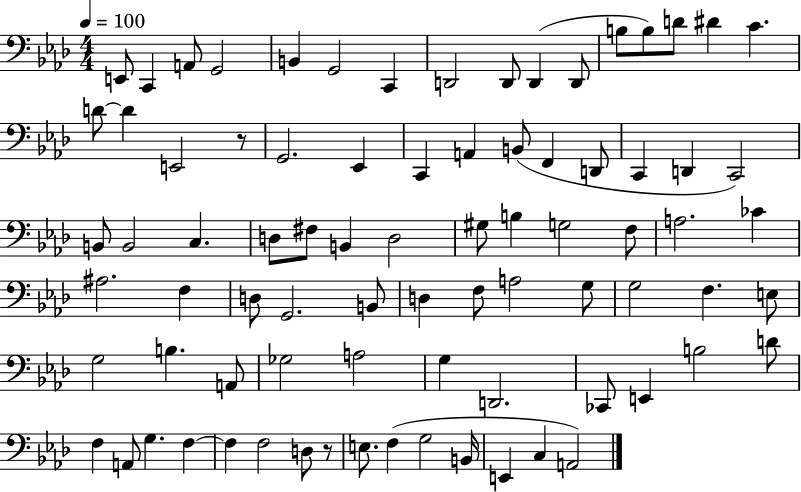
X:1
T:
M:4/4
L:1/8
Q:1/4=100
K:Ab clef=bass
=E,, C,,2 =A,, G,,4 | =B,,2 G,,4 C,,2 | =D,,4 =D,, (=D,,2 =D,, | =B, =B,) =D ^D2 C3 |
=D- =D2 =E,,4 z | G,,6 E,,2 | C,,2 =A,,2 (=B,, F,,2 =D,, | C,,2 =D,,2 C,,4) |
=B,, =B,,4 C,3 | =D, ^F, =B,,2 =D,4 | ^G, =B,2 =G,4 F, | =A,6 _C2 |
^A,6 F,2 | =D, G,,6 =B,, | =D,2 F, =A,4 G, | G,4 F,3 =E, |
G,4 =B,3 =A,, | _G,4 =A,4 | G,2 =D,,6 | _C,, =E,,2 =B,4 =D |
F,2 =A,, G,3 F,2- | F,2 F,4 =D, z | =E,3/2 (F,2 G,4 =B,,/2 | =E,,2 C,2 =A,,4) |]